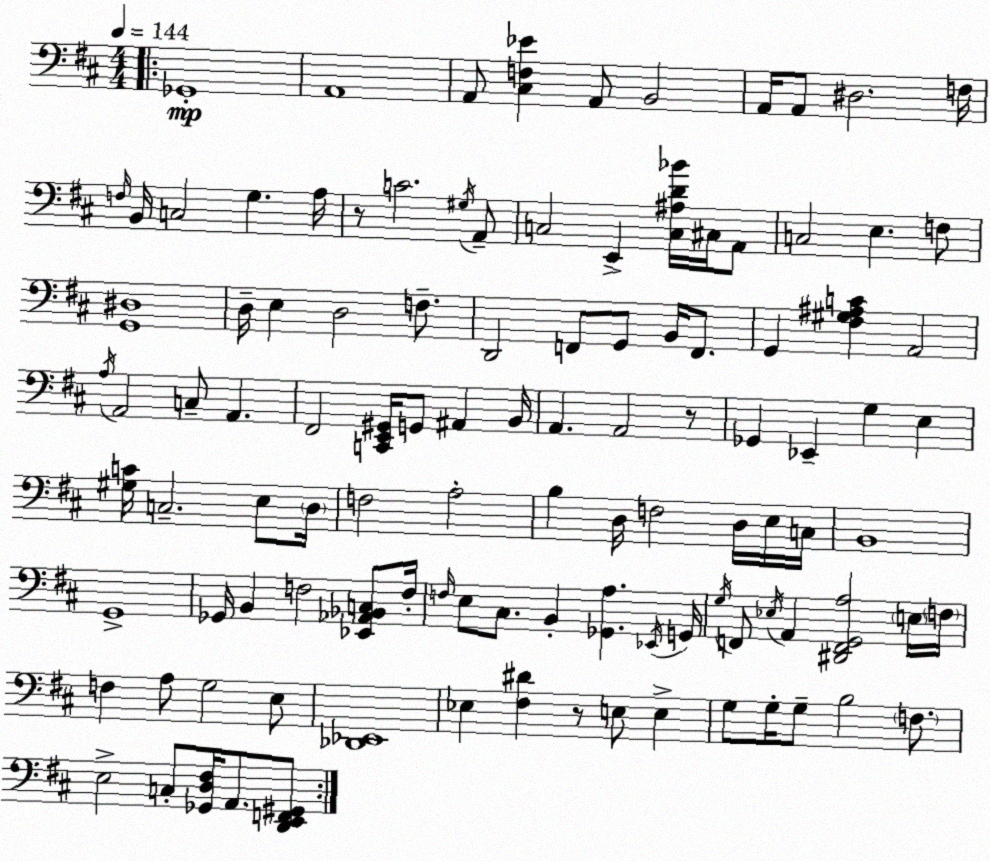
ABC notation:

X:1
T:
M:4/4
L:1/8
Q:1/4=144
K:D clef=bass
|: !mp!._G,,8 | A,,8 | A,, [C,=F,_E]2 A,, B,,4 | A,,/2 A,, ^D,6 =F,/2 |
{=F,/2} B,,/2 =C,4 G,3 A,/2 | z =C6 {/^G,/2} !tenuto!A,, | =C,4 !accent!E,,2 [=C,^A,D_B]/2 ^C,/2 =A,, | =C,4 E,3 =F, |
[G,,^D,]8 | !tenuto!D,/2 E,2 D,4 !tenuto!=F,3/2 | D,,4 =F,, G,, B,,/2 =F,,3/2 | G,,2 [F,^G,^A,=C]2 =A,,4 |
{/A,/2} A,,4 !tenuto!=C, A,,3 | F,,4 [=C,,E,,^G,,]/2 =G,, ^A,,2 B,,/2 | A,,3 A,,4 z | _G,,2 !tenuto!_E,,2 =G,2 =E,2 |
[^G,=C]/2 !tenuto!=C,6 E, D,/2 | =F,4 .A,4 | B,2 D,/2 =F,4 D,/2 E,/2 =C,/2 | B,,8 |
!accent!G,,8 | _G,,/2 B,,2 =F,4 [_E,,_A,,_B,,=C,] .=F,/2 | {=F,/2} E, C,3/2 .B,,2 [_G,,A,]3 {/_E,,/2} =G,,/2 | {/G,/2} =F,, {/_E,/2} A,,2 [^D,,=F,,G,,A,]4 =E,/2 =F,/2 |
=F,2 A, G,4 E, | [_D,,_E,,]8 | _E,2 [F,^D]2 z =E, !accent!=E,2 | G, .G,/2 !tenuto!G, B,4 =F,3/2 |
!accent!E,4 .=C, [_G,,D,F,]/2 A,,3/2 [D,,E,,=F,,^G,,] :|